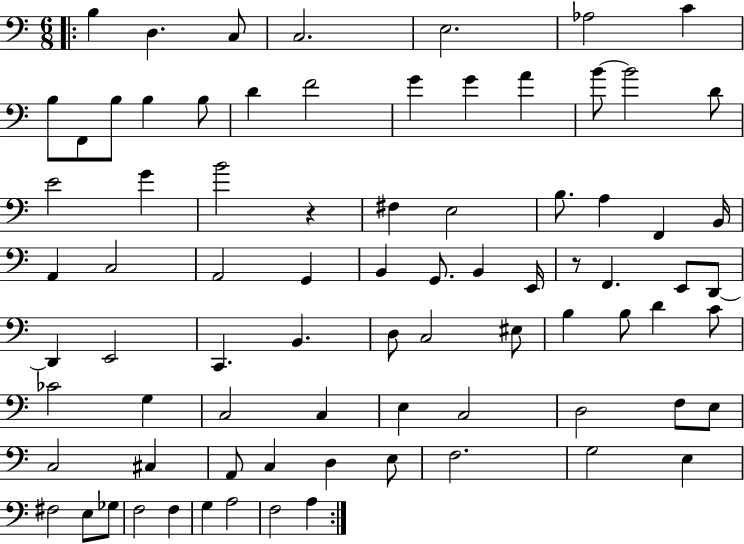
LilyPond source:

{
  \clef bass
  \numericTimeSignature
  \time 6/8
  \key c \major
  \repeat volta 2 { \bar ".|:" b4 d4. c8 | c2. | e2. | aes2 c'4 | \break b8 f,8 b8 b4 b8 | d'4 f'2 | g'4 g'4 a'4 | b'8~ b'2 d'8 | \break e'2 g'4 | b'2 r4 | fis4 e2 | b8. a4 f,4 b,16 | \break a,4 c2 | a,2 g,4 | b,4 g,8. b,4 e,16 | r8 f,4. e,8 d,8~ | \break d,4 e,2 | c,4. b,4. | d8 c2 eis8 | b4 b8 d'4 c'8 | \break ces'2 g4 | c2 c4 | e4 c2 | d2 f8 e8 | \break c2 cis4 | a,8 c4 d4 e8 | f2. | g2 e4 | \break fis2 e8 ges8 | f2 f4 | g4 a2 | f2 a4 | \break }
}